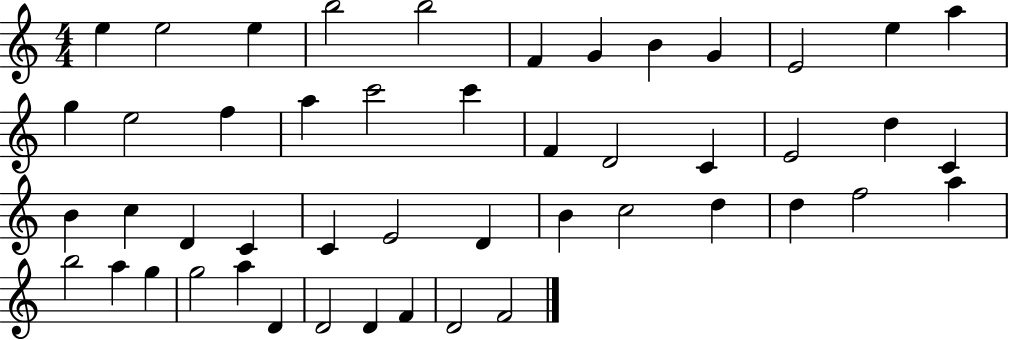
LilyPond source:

{
  \clef treble
  \numericTimeSignature
  \time 4/4
  \key c \major
  e''4 e''2 e''4 | b''2 b''2 | f'4 g'4 b'4 g'4 | e'2 e''4 a''4 | \break g''4 e''2 f''4 | a''4 c'''2 c'''4 | f'4 d'2 c'4 | e'2 d''4 c'4 | \break b'4 c''4 d'4 c'4 | c'4 e'2 d'4 | b'4 c''2 d''4 | d''4 f''2 a''4 | \break b''2 a''4 g''4 | g''2 a''4 d'4 | d'2 d'4 f'4 | d'2 f'2 | \break \bar "|."
}